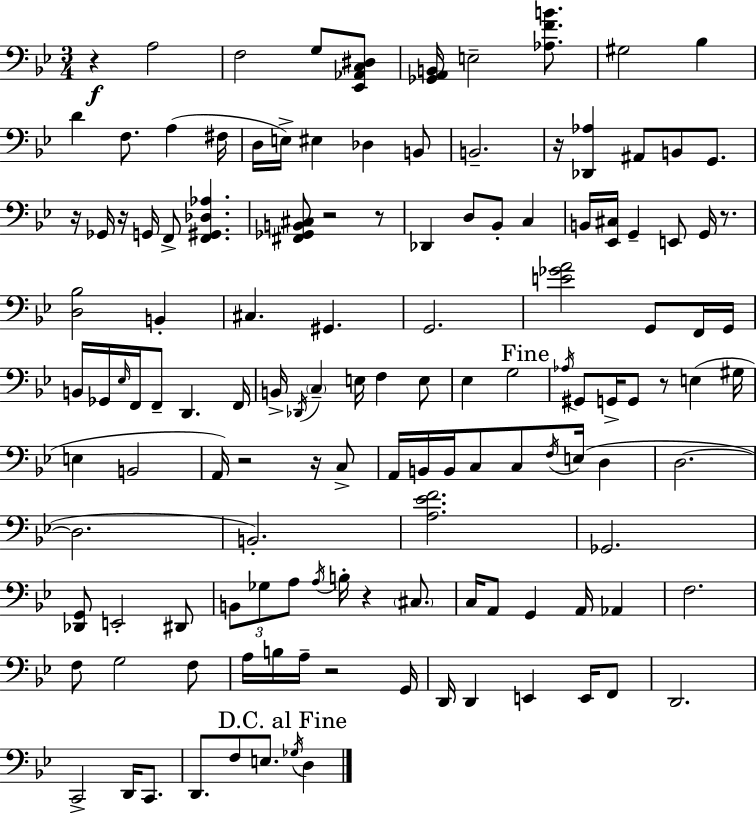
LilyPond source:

{
  \clef bass
  \numericTimeSignature
  \time 3/4
  \key bes \major
  r4\f a2 | f2 g8 <ees, aes, c dis>8 | <ges, a, b,>16 e2-- <aes f' b'>8. | gis2 bes4 | \break d'4 f8. a4( fis16 | d16 e16->) eis4 des4 b,8 | b,2.-- | r16 <des, aes>4 ais,8 b,8 g,8. | \break r16 ges,16 r16 g,16 f,8-> <f, gis, des aes>4. | <fis, ges, b, cis>8 r2 r8 | des,4 d8 bes,8-. c4 | b,16 <ees, cis>16 g,4-- e,8 g,16 r8. | \break <d bes>2 b,4-. | cis4. gis,4. | g,2. | <e' ges' a'>2 g,8 f,16 g,16 | \break b,16 ges,16 \grace { ees16 } f,16 f,8-- d,4. f,16 | b,16-> \acciaccatura { des,16 } \parenthesize c4-- e16 f4 e8 | ees4 g2 | \once \override Score.RehearsalMark.break-visibility = #begin-of-line-invisible \once \override Score.RehearsalMark.self-alignment-X = #RIGHT \mark "Fine" \acciaccatura { aes16 } gis,8 g,16-> g,8 r8 e4( gis16 | \break e4 b,2 | a,16) r2 r16 c8-> | a,16 b,16 b,16 c8 c8 \acciaccatura { f16 }( e16 d4 | d2.~ | \break d2. | b,2.-.) | <a ees' f'>2. | ges,2. | \break <des, g,>8 e,2-. dis,8 | \tuplet 3/2 { b,8 ges8 a8 } \acciaccatura { a16 } b16-. r4 \parenthesize cis8. | c16 a,8 g,4 a,16 aes,4 | f2. | \break f8 g2 f8 | a16 b16 a16-- r2 g,16 | d,16 d,4 e,4 e,16 f,8 | d,2. | \break c,2-> d,16 c,8. | d,8. f8 e8. \acciaccatura { ges16 } d4 | \once \override Score.RehearsalMark.break-visibility = #begin-of-line-invisible \once \override Score.RehearsalMark.self-alignment-X = #RIGHT \mark "D.C. al Fine" \bar "|."
}